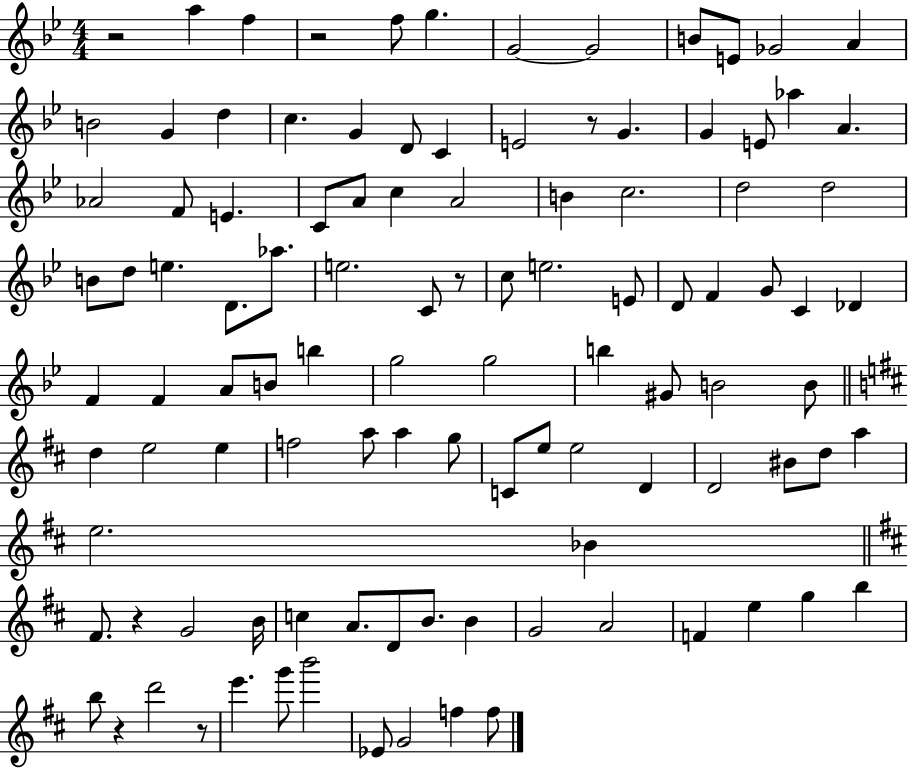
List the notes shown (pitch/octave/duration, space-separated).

R/h A5/q F5/q R/h F5/e G5/q. G4/h G4/h B4/e E4/e Gb4/h A4/q B4/h G4/q D5/q C5/q. G4/q D4/e C4/q E4/h R/e G4/q. G4/q E4/e Ab5/q A4/q. Ab4/h F4/e E4/q. C4/e A4/e C5/q A4/h B4/q C5/h. D5/h D5/h B4/e D5/e E5/q. D4/e. Ab5/e. E5/h. C4/e R/e C5/e E5/h. E4/e D4/e F4/q G4/e C4/q Db4/q F4/q F4/q A4/e B4/e B5/q G5/h G5/h B5/q G#4/e B4/h B4/e D5/q E5/h E5/q F5/h A5/e A5/q G5/e C4/e E5/e E5/h D4/q D4/h B#4/e D5/e A5/q E5/h. Bb4/q F#4/e. R/q G4/h B4/s C5/q A4/e. D4/e B4/e. B4/q G4/h A4/h F4/q E5/q G5/q B5/q B5/e R/q D6/h R/e E6/q. G6/e B6/h Eb4/e G4/h F5/q F5/e